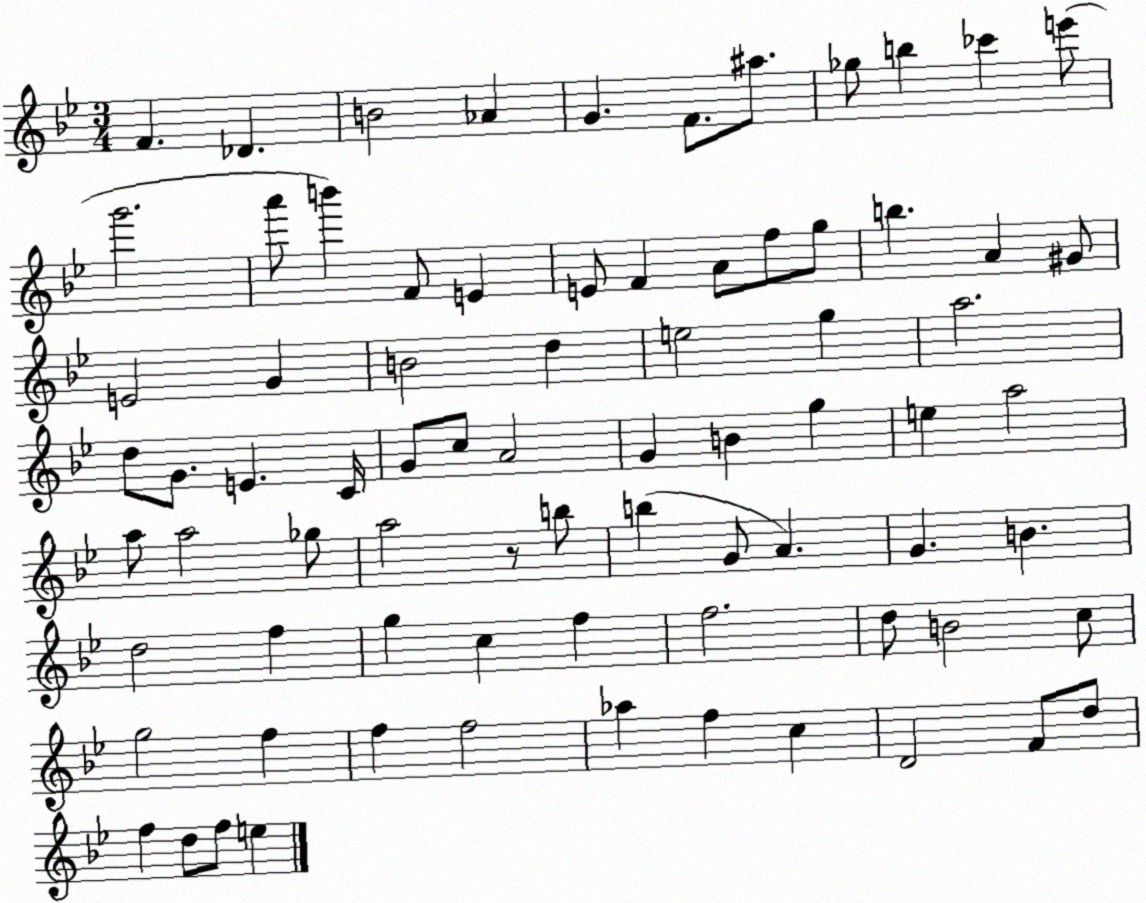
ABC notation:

X:1
T:
M:3/4
L:1/8
K:Bb
F3 _D3 | =B4 _A2 | G3 F3/2 ^a3/2 | _g =b2 _c'2 (=e' |
g'6 | a' =b'2) F =E2 | =E F2 A f g | =b3 A2 ^G |
=E4 G2 | =B4 d2 | =e4 g2 | a6 |
d G3/2 =E3 C/2 | G c A4 | G2 =B2 g2 | =e2 a4 |
a a4 _g | a4 z =b | (=b2 G A3) | G3 =B3 |
d4 f2 | g2 c2 f2 | f6 | d =B4 c |
g4 f2 | f2 f4 | _a2 f2 c2 | D4 F d |
f2 d f =e2 |]